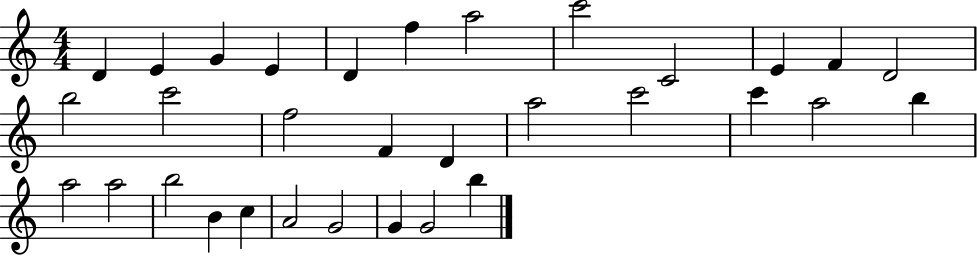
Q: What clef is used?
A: treble